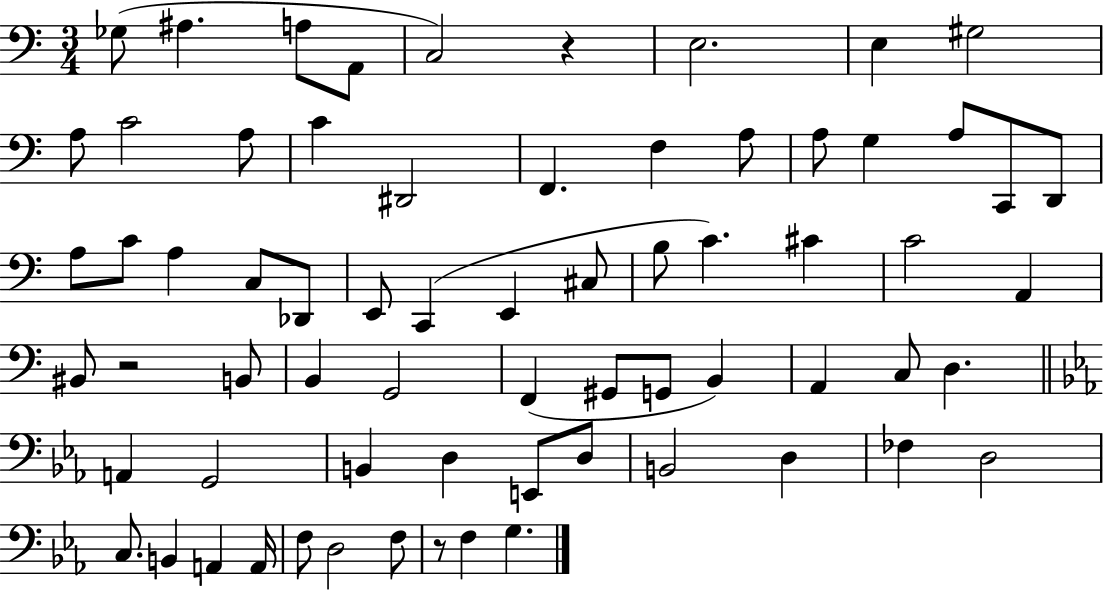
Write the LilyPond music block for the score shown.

{
  \clef bass
  \numericTimeSignature
  \time 3/4
  \key c \major
  ges8( ais4. a8 a,8 | c2) r4 | e2. | e4 gis2 | \break a8 c'2 a8 | c'4 dis,2 | f,4. f4 a8 | a8 g4 a8 c,8 d,8 | \break a8 c'8 a4 c8 des,8 | e,8 c,4( e,4 cis8 | b8 c'4.) cis'4 | c'2 a,4 | \break bis,8 r2 b,8 | b,4 g,2 | f,4( gis,8 g,8 b,4) | a,4 c8 d4. | \break \bar "||" \break \key ees \major a,4 g,2 | b,4 d4 e,8 d8 | b,2 d4 | fes4 d2 | \break c8. b,4 a,4 a,16 | f8 d2 f8 | r8 f4 g4. | \bar "|."
}